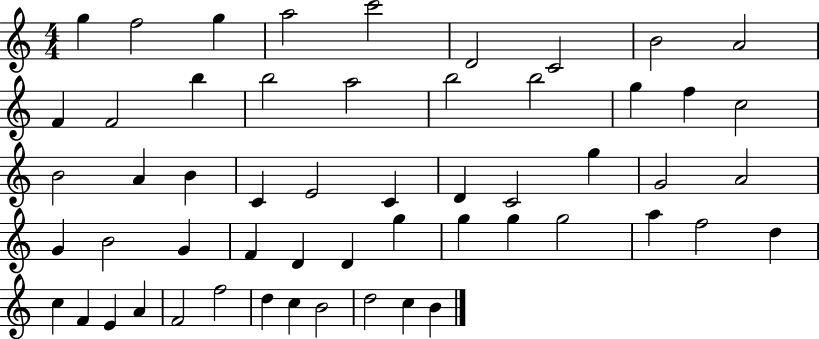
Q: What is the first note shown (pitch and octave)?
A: G5